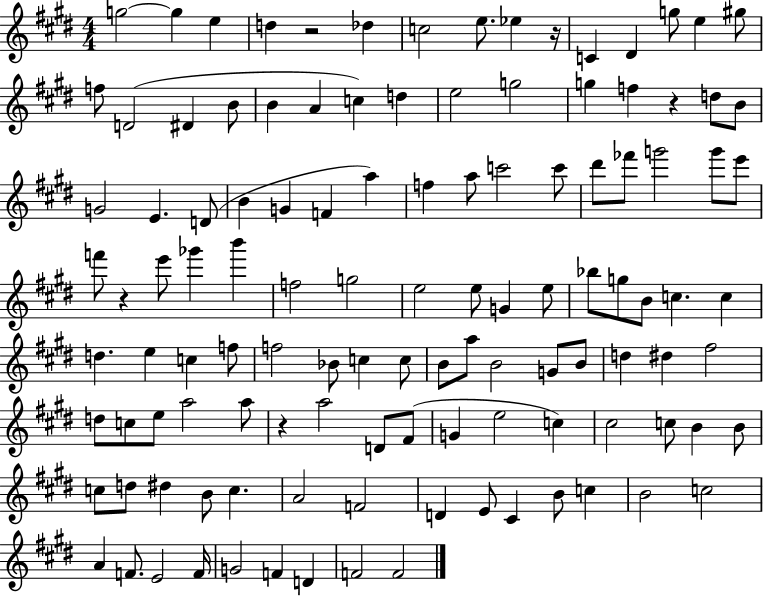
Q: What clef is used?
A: treble